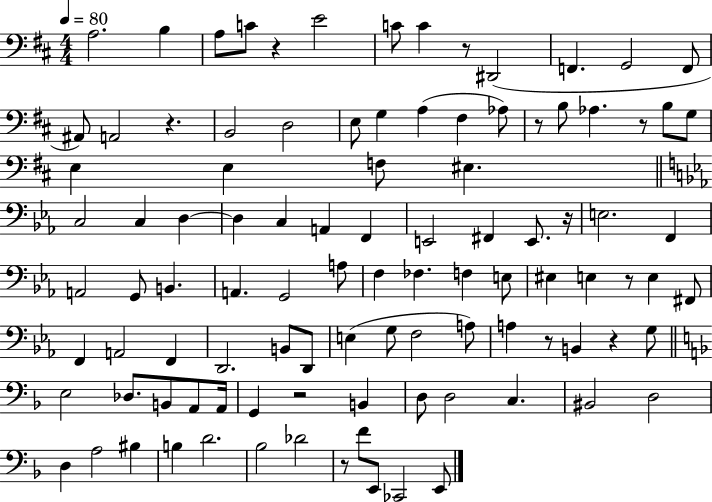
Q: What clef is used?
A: bass